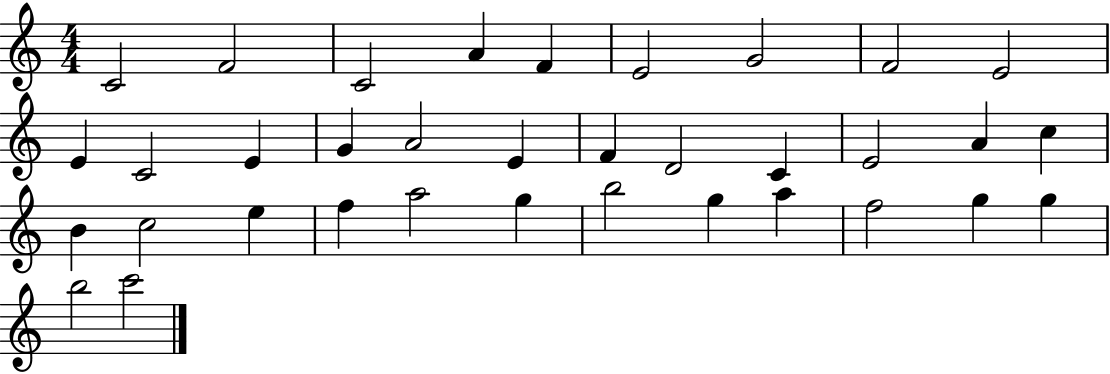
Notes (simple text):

C4/h F4/h C4/h A4/q F4/q E4/h G4/h F4/h E4/h E4/q C4/h E4/q G4/q A4/h E4/q F4/q D4/h C4/q E4/h A4/q C5/q B4/q C5/h E5/q F5/q A5/h G5/q B5/h G5/q A5/q F5/h G5/q G5/q B5/h C6/h